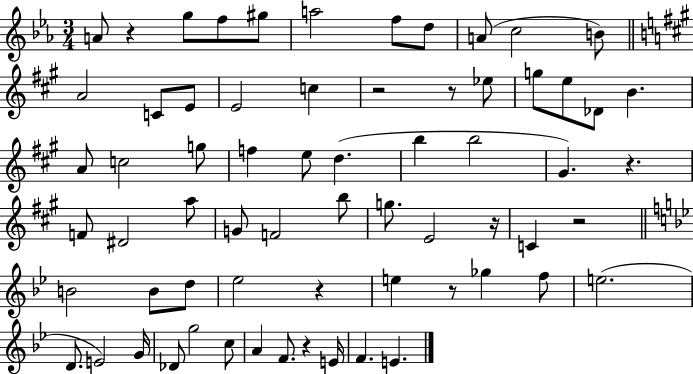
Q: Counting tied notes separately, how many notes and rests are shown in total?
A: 66